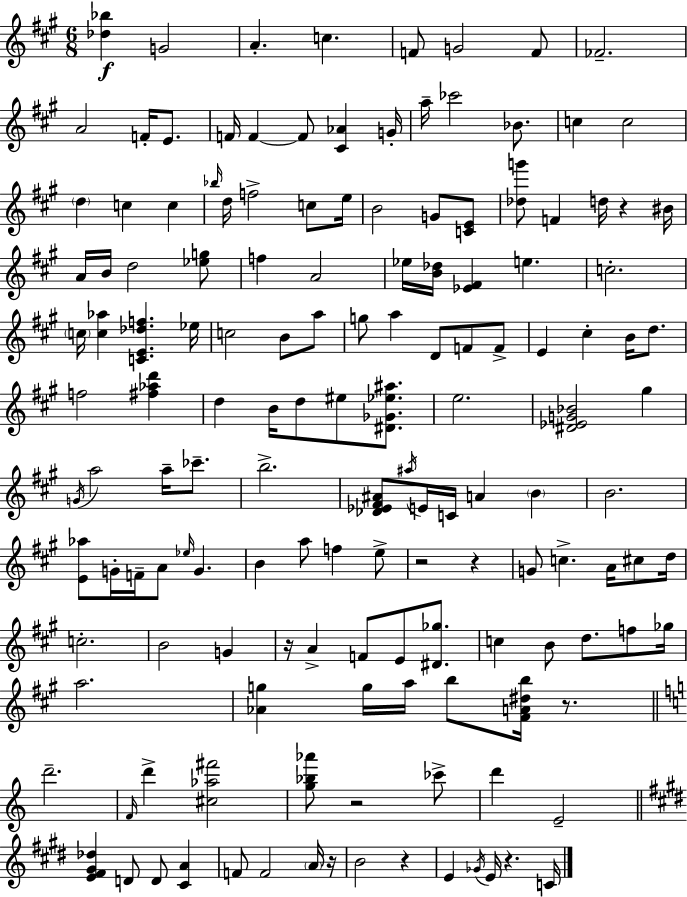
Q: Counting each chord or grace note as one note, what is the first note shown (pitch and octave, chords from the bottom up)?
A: [Db5,Bb5]